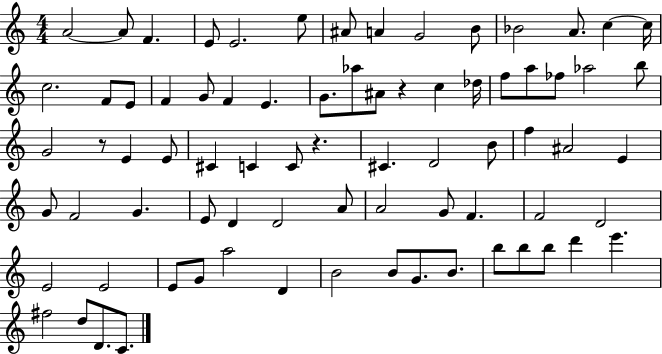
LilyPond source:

{
  \clef treble
  \numericTimeSignature
  \time 4/4
  \key c \major
  a'2~ a'8 f'4. | e'8 e'2. e''8 | ais'8 a'4 g'2 b'8 | bes'2 a'8. c''4~ c''16 | \break c''2. f'8 e'8 | f'4 g'8 f'4 e'4. | g'8. aes''8 ais'8 r4 c''4 des''16 | f''8 a''8 fes''8 aes''2 b''8 | \break g'2 r8 e'4 e'8 | cis'4 c'4 c'8 r4. | cis'4. d'2 b'8 | f''4 ais'2 e'4 | \break g'8 f'2 g'4. | e'8 d'4 d'2 a'8 | a'2 g'8 f'4. | f'2 d'2 | \break e'2 e'2 | e'8 g'8 a''2 d'4 | b'2 b'8 g'8. b'8. | b''8 b''8 b''8 d'''4 e'''4. | \break fis''2 d''8 d'8. c'8. | \bar "|."
}